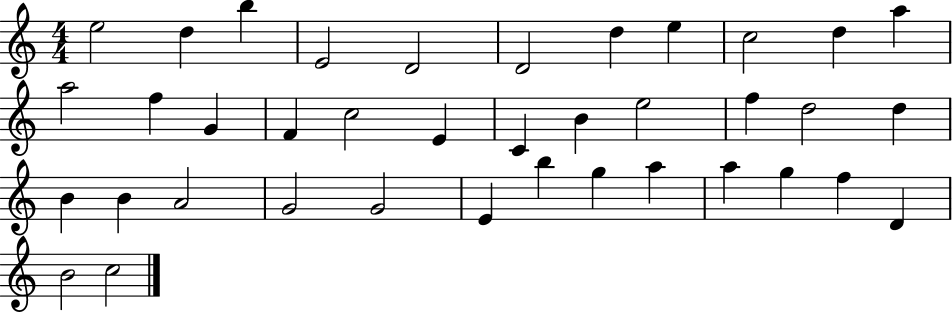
E5/h D5/q B5/q E4/h D4/h D4/h D5/q E5/q C5/h D5/q A5/q A5/h F5/q G4/q F4/q C5/h E4/q C4/q B4/q E5/h F5/q D5/h D5/q B4/q B4/q A4/h G4/h G4/h E4/q B5/q G5/q A5/q A5/q G5/q F5/q D4/q B4/h C5/h